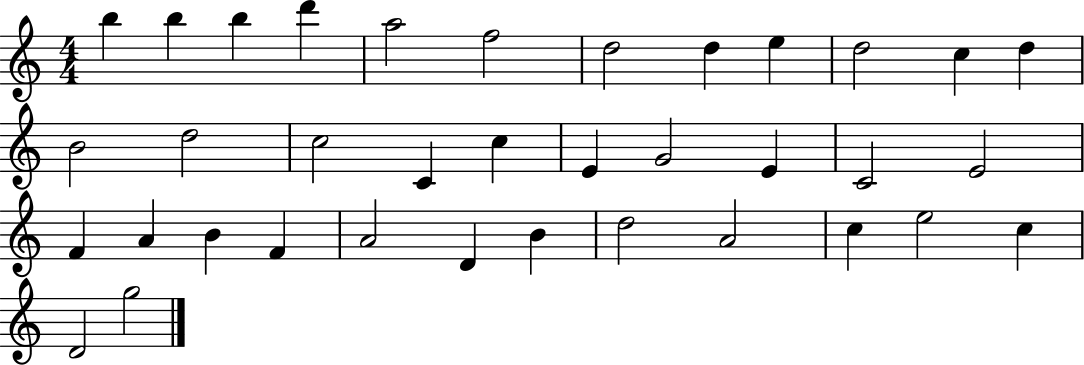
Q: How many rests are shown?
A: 0